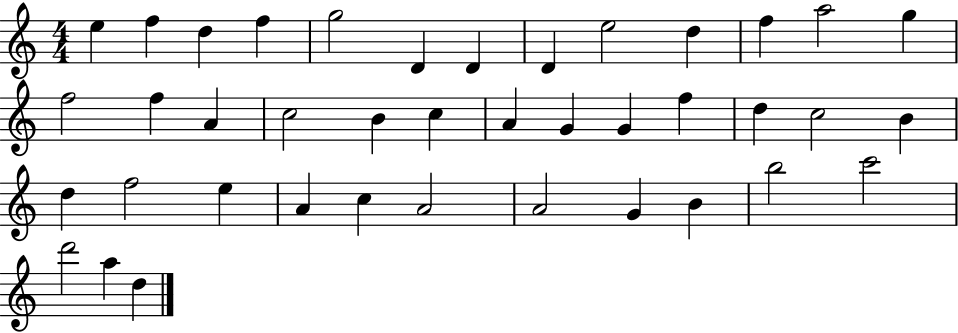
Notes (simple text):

E5/q F5/q D5/q F5/q G5/h D4/q D4/q D4/q E5/h D5/q F5/q A5/h G5/q F5/h F5/q A4/q C5/h B4/q C5/q A4/q G4/q G4/q F5/q D5/q C5/h B4/q D5/q F5/h E5/q A4/q C5/q A4/h A4/h G4/q B4/q B5/h C6/h D6/h A5/q D5/q